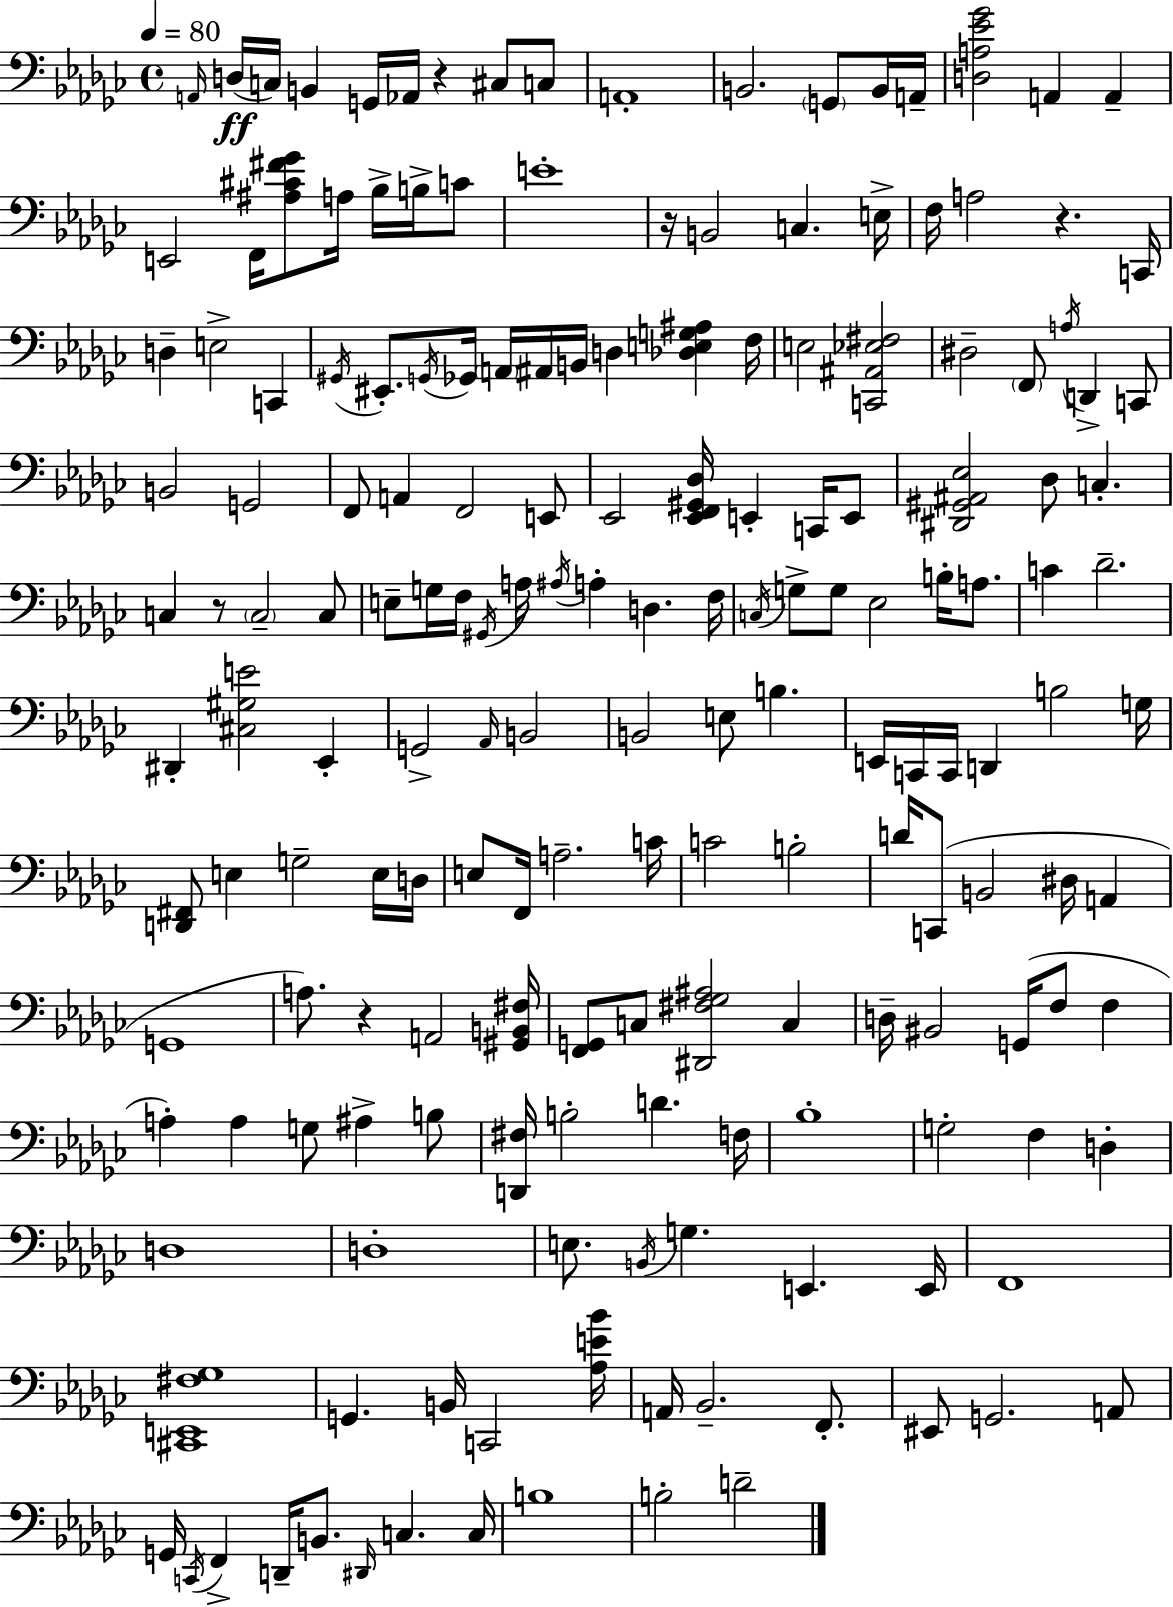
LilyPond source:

{
  \clef bass
  \time 4/4
  \defaultTimeSignature
  \key ees \minor
  \tempo 4 = 80
  \grace { a,16 }(\ff d16 c16) b,4 g,16 aes,16 r4 cis8 c8 | a,1-. | b,2. \parenthesize g,8 b,16 a,16-- | <d a ees' ges'>2 a,4 a,4-- | \break e,2 f,16 <ais cis' fis' ges'>8 a16 bes16-> b16-> c'8 | e'1-. | r16 b,2 c4. e16-> | f16 a2 r4. c,16 | \break d4-- e2-> c,4 | \acciaccatura { gis,16 } eis,8.-. \acciaccatura { g,16 } ges,16 \parenthesize a,16 ais,16 b,16 d4 <des e g ais>4 f16 | e2 <c, ais, ees fis>2 | dis2-- \parenthesize f,8 \acciaccatura { a16 } d,4-> c,8 | \break b,2 g,2 | f,8 a,4 f,2 e,8 | ees,2 <ees, f, gis, des>16 e,4-. c,16 e,8 | <dis, gis, ais, ees>2 des8 c4.-. | \break c4 r8 \parenthesize c2-- c8 | e8-- g16 f16 \acciaccatura { gis,16 } a16 \acciaccatura { ais16 } a4-. d4. f16 | \acciaccatura { c16 } g8-> g8 ees2 b16-. a8. | c'4 des'2.-- | \break dis,4-. <cis gis e'>2 ees,4-. | g,2-> \grace { aes,16 } b,2 | b,2 e8 b4. | e,16 c,16 c,16 d,4 b2 g16 | \break <d, fis,>8 e4 g2-- e16 d16 | e8 f,16 a2.-- c'16 | c'2 b2-. | d'16 c,8( b,2 dis16 a,4 | \break g,1 | a8.) r4 a,2 <gis, b, fis>16 | <f, g,>8 c8 <dis, fis ges ais>2 c4 | d16-- bis,2 g,16( f8 f4 | \break a4-.) a4 g8 ais4-> b8 | <d, fis>16 b2-. d'4. f16 | bes1-. | g2-. f4 d4-. | \break d1 | d1-. | e8. \acciaccatura { b,16 } g4. e,4. e,16 | f,1 | \break <cis, e, fis ges>1 | g,4. b,16 c,2 <aes e' bes'>16 | a,16 bes,2.-- f,8.-. | eis,8 g,2. a,8 | \break g,16 \acciaccatura { c,16 } f,4-> d,16-- b,8. \grace { dis,16 } c4. c16 | b1 | b2-. d'2-- | \bar "|."
}